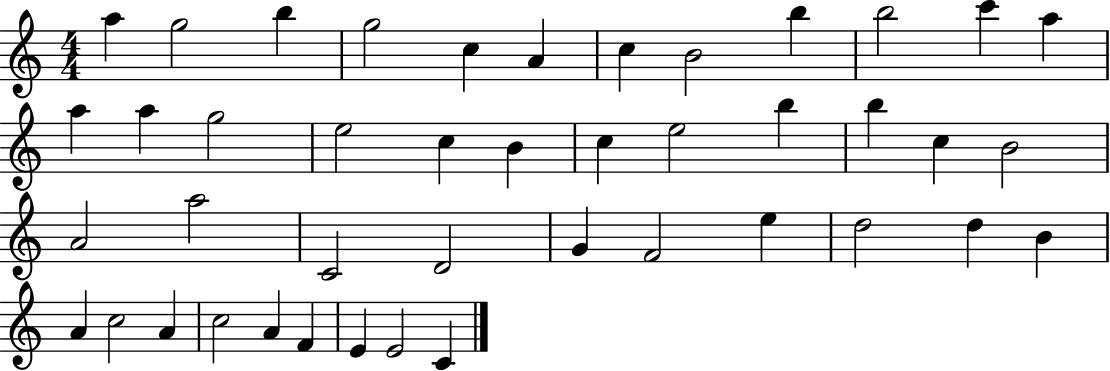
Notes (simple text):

A5/q G5/h B5/q G5/h C5/q A4/q C5/q B4/h B5/q B5/h C6/q A5/q A5/q A5/q G5/h E5/h C5/q B4/q C5/q E5/h B5/q B5/q C5/q B4/h A4/h A5/h C4/h D4/h G4/q F4/h E5/q D5/h D5/q B4/q A4/q C5/h A4/q C5/h A4/q F4/q E4/q E4/h C4/q